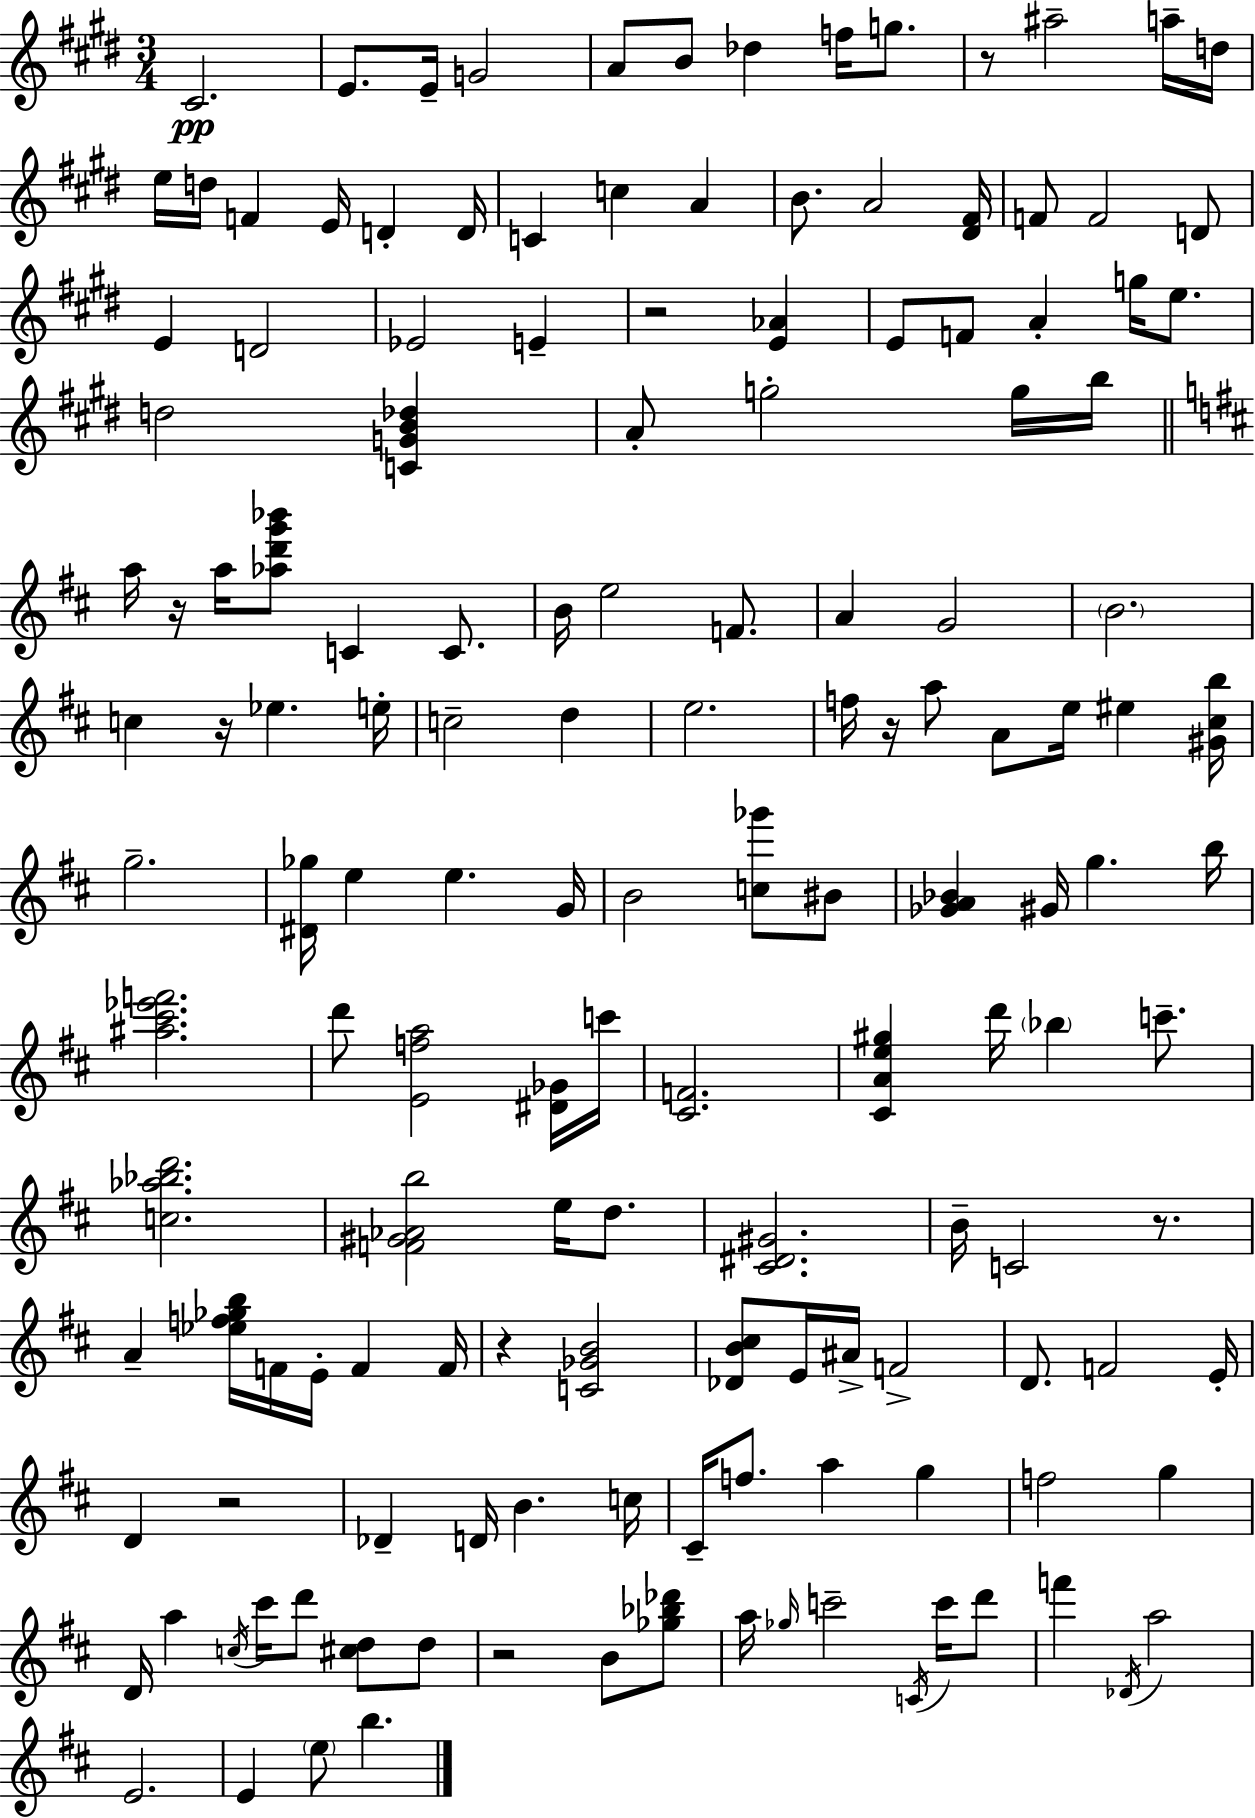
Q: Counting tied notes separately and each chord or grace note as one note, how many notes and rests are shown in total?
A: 151